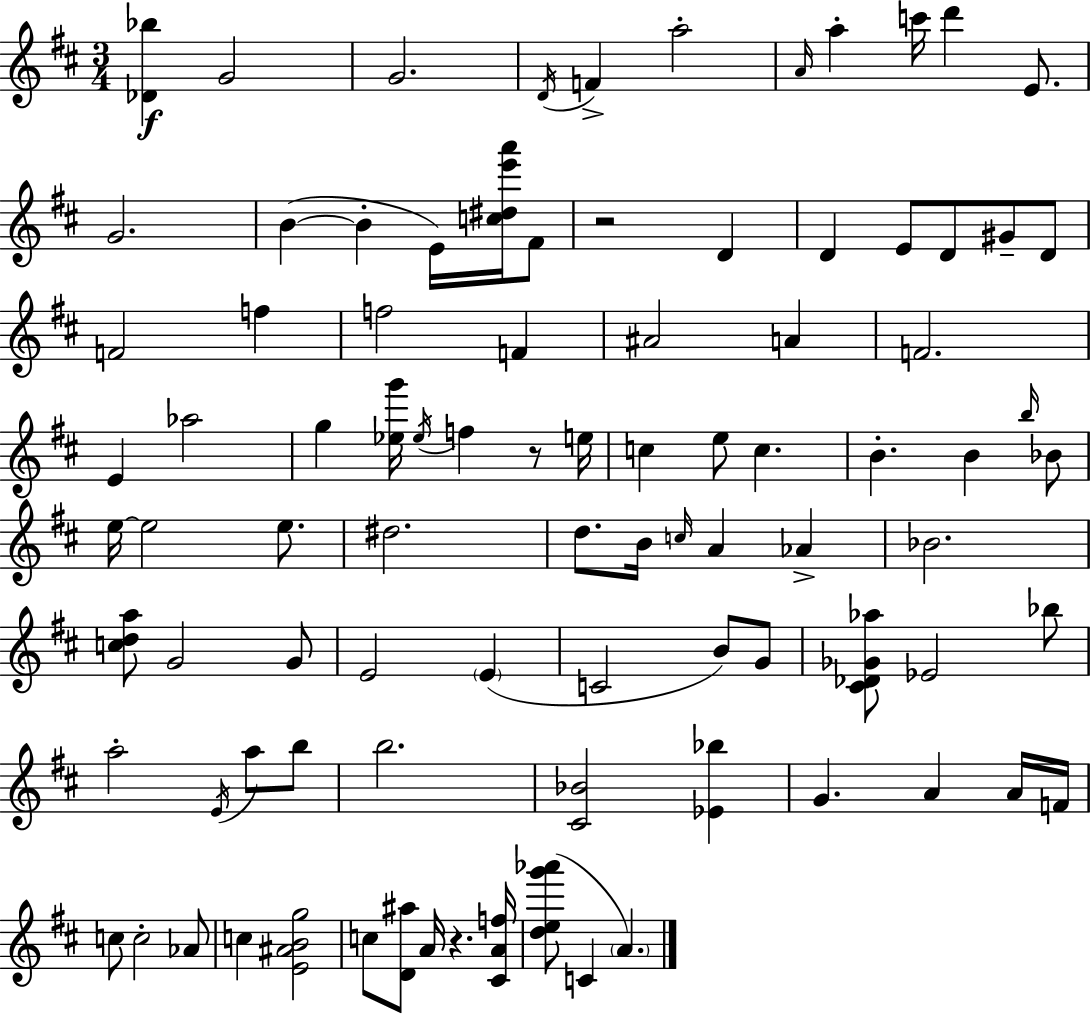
X:1
T:
M:3/4
L:1/8
K:D
!f![_D_b]2 G4 | G6 | {/D/2} !accent!=F2 .a4 | {A/2} .a2 =c'/2 d'2 E3/2 |
G6 | (B2- .B2 E/2) [=c^de'a']/2 F | z4 D2 | D2 E D !tenuto!^G D |
=F4 =f2 | =f4 =F2 | ^A4 =A2 | =F6 |
E2 _a4 | g2 [_eg']/2 {/_e/2} =f2 z =e/2 | =c2 e =c3 | .B3 B2 {b/2} _B |
e/2- e4 e3/2 | ^d6 | d3/2 B/2 {=c/2} A2 !accent!_A2 | _B6 |
[=cda] G4 G | E4 (E2 | =C4 B) G | [C_D_G_a] _E4 _b |
.a4 {/E/2} a b | b6 | [C_B]4 [_E_b]2 | G3 A2 A/2 =F/2 |
=c .=c4 _A | =c2 [E^ABg]4 | =c [D^a] =A/2 z3 [^C=A=f]/2 | ([deg'_a'] =C2 =A3) |]